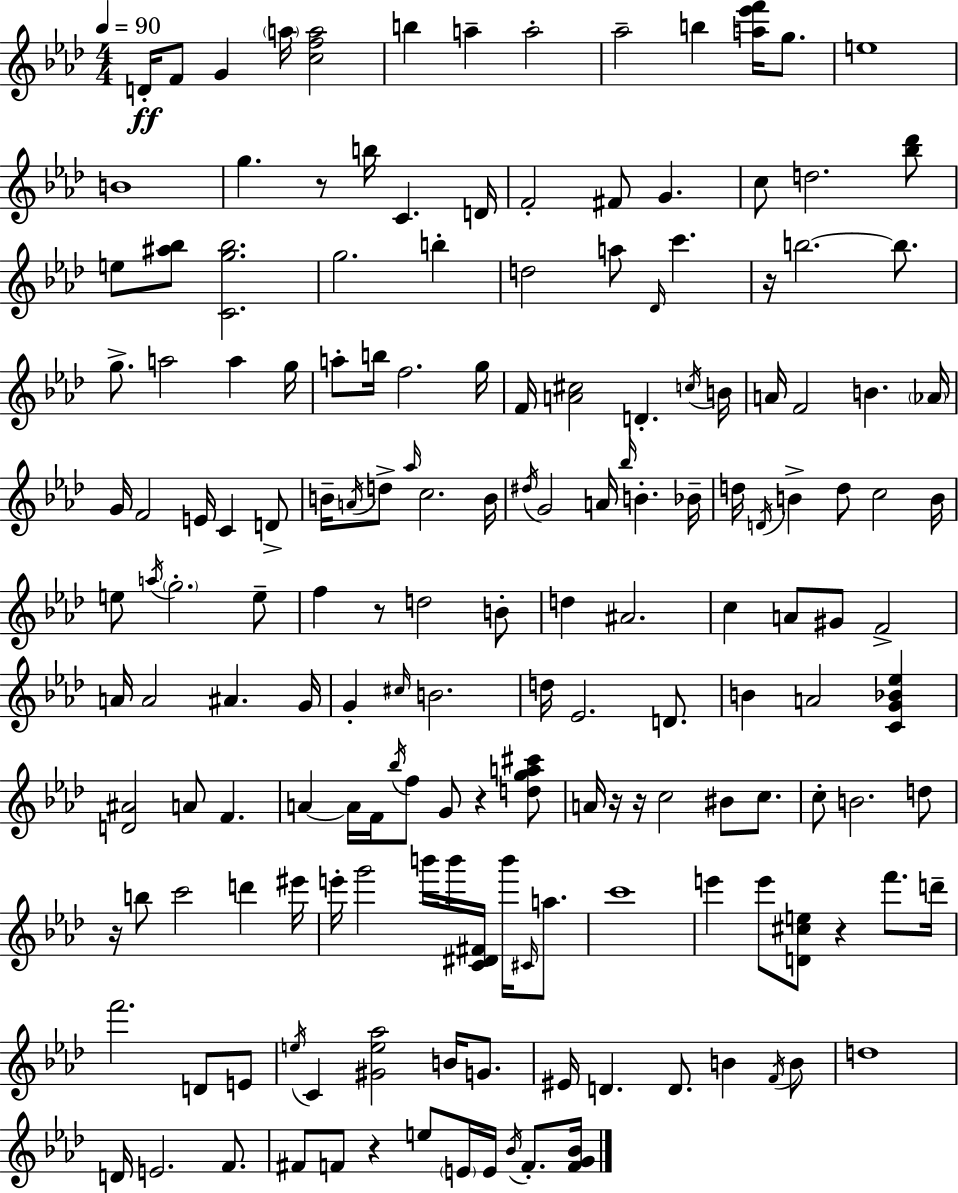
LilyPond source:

{
  \clef treble
  \numericTimeSignature
  \time 4/4
  \key f \minor
  \tempo 4 = 90
  d'16-.\ff f'8 g'4 \parenthesize a''16 <c'' f'' a''>2 | b''4 a''4-- a''2-. | aes''2-- b''4 <a'' ees''' f'''>16 g''8. | e''1 | \break b'1 | g''4. r8 b''16 c'4. d'16 | f'2-. fis'8 g'4. | c''8 d''2. <bes'' des'''>8 | \break e''8 <ais'' bes''>8 <c' g'' bes''>2. | g''2. b''4-. | d''2 a''8 \grace { des'16 } c'''4. | r16 b''2.~ b''8. | \break g''8.-> a''2 a''4 g''16 | a''8-. b''16 f''2. g''16 | f'16 <a' cis''>2 d'4.-. \acciaccatura { c''16 } b'16 | a'16 f'2 b'4. \parenthesize aes'16 | \break g'16 f'2 e'16 c'4 d'8-> | b'16-- \acciaccatura { a'16 } d''8-> \grace { aes''16 } c''2. b'16 | \acciaccatura { dis''16 } g'2 a'16 \grace { bes''16 } b'4.-. bes'16-- | d''16 \acciaccatura { d'16 } b'4-> d''8 c''2 b'16 | \break e''8 \acciaccatura { a''16 } \parenthesize g''2.-. e''8-- | f''4 r8 d''2 b'8-. | d''4 ais'2. | c''4 a'8 gis'8 f'2-> | \break a'16 a'2 ais'4. g'16 | g'4-. \grace { cis''16 } b'2. | d''16 ees'2. d'8. | b'4 a'2 <c' g' bes' ees''>4 | \break <d' ais'>2 a'8 f'4. | a'4~ a'16 f'16 \acciaccatura { bes''16 } f''8 g'8 r4 <d'' g'' a'' cis'''>8 | a'16 r16 r16 c''2 bis'8 c''8. | c''8-. b'2. d''8 | \break r16 b''8 c'''2 d'''4 eis'''16 | e'''16-. g'''2 b'''16 b'''16 <c' dis' fis'>16 b'''16 \grace { cis'16 } a''8. | c'''1 | e'''4 e'''8 <d' cis'' e''>8 r4 f'''8. d'''16-- | \break f'''2. d'8 e'8 | \acciaccatura { e''16 } c'4 <gis' e'' aes''>2 b'16 g'8. | eis'16 d'4. d'8. b'4 \acciaccatura { f'16 } b'8 | d''1 | \break d'16 e'2. f'8. | fis'8 f'8 r4 e''8 \parenthesize e'16 e'16 \acciaccatura { bes'16 } f'8.-. <f' g' bes'>16 | \bar "|."
}